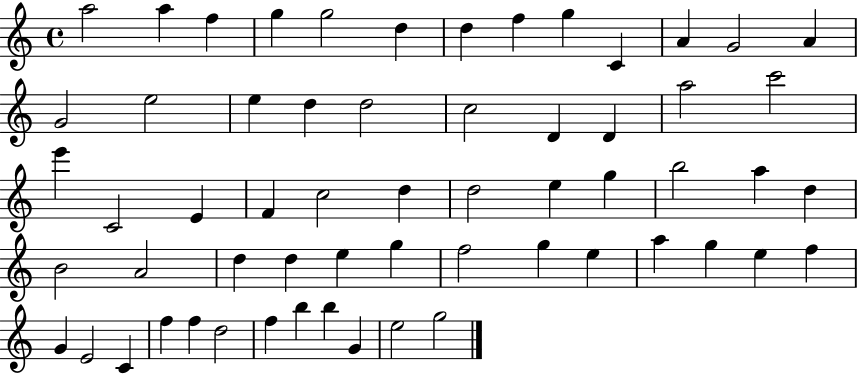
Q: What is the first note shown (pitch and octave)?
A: A5